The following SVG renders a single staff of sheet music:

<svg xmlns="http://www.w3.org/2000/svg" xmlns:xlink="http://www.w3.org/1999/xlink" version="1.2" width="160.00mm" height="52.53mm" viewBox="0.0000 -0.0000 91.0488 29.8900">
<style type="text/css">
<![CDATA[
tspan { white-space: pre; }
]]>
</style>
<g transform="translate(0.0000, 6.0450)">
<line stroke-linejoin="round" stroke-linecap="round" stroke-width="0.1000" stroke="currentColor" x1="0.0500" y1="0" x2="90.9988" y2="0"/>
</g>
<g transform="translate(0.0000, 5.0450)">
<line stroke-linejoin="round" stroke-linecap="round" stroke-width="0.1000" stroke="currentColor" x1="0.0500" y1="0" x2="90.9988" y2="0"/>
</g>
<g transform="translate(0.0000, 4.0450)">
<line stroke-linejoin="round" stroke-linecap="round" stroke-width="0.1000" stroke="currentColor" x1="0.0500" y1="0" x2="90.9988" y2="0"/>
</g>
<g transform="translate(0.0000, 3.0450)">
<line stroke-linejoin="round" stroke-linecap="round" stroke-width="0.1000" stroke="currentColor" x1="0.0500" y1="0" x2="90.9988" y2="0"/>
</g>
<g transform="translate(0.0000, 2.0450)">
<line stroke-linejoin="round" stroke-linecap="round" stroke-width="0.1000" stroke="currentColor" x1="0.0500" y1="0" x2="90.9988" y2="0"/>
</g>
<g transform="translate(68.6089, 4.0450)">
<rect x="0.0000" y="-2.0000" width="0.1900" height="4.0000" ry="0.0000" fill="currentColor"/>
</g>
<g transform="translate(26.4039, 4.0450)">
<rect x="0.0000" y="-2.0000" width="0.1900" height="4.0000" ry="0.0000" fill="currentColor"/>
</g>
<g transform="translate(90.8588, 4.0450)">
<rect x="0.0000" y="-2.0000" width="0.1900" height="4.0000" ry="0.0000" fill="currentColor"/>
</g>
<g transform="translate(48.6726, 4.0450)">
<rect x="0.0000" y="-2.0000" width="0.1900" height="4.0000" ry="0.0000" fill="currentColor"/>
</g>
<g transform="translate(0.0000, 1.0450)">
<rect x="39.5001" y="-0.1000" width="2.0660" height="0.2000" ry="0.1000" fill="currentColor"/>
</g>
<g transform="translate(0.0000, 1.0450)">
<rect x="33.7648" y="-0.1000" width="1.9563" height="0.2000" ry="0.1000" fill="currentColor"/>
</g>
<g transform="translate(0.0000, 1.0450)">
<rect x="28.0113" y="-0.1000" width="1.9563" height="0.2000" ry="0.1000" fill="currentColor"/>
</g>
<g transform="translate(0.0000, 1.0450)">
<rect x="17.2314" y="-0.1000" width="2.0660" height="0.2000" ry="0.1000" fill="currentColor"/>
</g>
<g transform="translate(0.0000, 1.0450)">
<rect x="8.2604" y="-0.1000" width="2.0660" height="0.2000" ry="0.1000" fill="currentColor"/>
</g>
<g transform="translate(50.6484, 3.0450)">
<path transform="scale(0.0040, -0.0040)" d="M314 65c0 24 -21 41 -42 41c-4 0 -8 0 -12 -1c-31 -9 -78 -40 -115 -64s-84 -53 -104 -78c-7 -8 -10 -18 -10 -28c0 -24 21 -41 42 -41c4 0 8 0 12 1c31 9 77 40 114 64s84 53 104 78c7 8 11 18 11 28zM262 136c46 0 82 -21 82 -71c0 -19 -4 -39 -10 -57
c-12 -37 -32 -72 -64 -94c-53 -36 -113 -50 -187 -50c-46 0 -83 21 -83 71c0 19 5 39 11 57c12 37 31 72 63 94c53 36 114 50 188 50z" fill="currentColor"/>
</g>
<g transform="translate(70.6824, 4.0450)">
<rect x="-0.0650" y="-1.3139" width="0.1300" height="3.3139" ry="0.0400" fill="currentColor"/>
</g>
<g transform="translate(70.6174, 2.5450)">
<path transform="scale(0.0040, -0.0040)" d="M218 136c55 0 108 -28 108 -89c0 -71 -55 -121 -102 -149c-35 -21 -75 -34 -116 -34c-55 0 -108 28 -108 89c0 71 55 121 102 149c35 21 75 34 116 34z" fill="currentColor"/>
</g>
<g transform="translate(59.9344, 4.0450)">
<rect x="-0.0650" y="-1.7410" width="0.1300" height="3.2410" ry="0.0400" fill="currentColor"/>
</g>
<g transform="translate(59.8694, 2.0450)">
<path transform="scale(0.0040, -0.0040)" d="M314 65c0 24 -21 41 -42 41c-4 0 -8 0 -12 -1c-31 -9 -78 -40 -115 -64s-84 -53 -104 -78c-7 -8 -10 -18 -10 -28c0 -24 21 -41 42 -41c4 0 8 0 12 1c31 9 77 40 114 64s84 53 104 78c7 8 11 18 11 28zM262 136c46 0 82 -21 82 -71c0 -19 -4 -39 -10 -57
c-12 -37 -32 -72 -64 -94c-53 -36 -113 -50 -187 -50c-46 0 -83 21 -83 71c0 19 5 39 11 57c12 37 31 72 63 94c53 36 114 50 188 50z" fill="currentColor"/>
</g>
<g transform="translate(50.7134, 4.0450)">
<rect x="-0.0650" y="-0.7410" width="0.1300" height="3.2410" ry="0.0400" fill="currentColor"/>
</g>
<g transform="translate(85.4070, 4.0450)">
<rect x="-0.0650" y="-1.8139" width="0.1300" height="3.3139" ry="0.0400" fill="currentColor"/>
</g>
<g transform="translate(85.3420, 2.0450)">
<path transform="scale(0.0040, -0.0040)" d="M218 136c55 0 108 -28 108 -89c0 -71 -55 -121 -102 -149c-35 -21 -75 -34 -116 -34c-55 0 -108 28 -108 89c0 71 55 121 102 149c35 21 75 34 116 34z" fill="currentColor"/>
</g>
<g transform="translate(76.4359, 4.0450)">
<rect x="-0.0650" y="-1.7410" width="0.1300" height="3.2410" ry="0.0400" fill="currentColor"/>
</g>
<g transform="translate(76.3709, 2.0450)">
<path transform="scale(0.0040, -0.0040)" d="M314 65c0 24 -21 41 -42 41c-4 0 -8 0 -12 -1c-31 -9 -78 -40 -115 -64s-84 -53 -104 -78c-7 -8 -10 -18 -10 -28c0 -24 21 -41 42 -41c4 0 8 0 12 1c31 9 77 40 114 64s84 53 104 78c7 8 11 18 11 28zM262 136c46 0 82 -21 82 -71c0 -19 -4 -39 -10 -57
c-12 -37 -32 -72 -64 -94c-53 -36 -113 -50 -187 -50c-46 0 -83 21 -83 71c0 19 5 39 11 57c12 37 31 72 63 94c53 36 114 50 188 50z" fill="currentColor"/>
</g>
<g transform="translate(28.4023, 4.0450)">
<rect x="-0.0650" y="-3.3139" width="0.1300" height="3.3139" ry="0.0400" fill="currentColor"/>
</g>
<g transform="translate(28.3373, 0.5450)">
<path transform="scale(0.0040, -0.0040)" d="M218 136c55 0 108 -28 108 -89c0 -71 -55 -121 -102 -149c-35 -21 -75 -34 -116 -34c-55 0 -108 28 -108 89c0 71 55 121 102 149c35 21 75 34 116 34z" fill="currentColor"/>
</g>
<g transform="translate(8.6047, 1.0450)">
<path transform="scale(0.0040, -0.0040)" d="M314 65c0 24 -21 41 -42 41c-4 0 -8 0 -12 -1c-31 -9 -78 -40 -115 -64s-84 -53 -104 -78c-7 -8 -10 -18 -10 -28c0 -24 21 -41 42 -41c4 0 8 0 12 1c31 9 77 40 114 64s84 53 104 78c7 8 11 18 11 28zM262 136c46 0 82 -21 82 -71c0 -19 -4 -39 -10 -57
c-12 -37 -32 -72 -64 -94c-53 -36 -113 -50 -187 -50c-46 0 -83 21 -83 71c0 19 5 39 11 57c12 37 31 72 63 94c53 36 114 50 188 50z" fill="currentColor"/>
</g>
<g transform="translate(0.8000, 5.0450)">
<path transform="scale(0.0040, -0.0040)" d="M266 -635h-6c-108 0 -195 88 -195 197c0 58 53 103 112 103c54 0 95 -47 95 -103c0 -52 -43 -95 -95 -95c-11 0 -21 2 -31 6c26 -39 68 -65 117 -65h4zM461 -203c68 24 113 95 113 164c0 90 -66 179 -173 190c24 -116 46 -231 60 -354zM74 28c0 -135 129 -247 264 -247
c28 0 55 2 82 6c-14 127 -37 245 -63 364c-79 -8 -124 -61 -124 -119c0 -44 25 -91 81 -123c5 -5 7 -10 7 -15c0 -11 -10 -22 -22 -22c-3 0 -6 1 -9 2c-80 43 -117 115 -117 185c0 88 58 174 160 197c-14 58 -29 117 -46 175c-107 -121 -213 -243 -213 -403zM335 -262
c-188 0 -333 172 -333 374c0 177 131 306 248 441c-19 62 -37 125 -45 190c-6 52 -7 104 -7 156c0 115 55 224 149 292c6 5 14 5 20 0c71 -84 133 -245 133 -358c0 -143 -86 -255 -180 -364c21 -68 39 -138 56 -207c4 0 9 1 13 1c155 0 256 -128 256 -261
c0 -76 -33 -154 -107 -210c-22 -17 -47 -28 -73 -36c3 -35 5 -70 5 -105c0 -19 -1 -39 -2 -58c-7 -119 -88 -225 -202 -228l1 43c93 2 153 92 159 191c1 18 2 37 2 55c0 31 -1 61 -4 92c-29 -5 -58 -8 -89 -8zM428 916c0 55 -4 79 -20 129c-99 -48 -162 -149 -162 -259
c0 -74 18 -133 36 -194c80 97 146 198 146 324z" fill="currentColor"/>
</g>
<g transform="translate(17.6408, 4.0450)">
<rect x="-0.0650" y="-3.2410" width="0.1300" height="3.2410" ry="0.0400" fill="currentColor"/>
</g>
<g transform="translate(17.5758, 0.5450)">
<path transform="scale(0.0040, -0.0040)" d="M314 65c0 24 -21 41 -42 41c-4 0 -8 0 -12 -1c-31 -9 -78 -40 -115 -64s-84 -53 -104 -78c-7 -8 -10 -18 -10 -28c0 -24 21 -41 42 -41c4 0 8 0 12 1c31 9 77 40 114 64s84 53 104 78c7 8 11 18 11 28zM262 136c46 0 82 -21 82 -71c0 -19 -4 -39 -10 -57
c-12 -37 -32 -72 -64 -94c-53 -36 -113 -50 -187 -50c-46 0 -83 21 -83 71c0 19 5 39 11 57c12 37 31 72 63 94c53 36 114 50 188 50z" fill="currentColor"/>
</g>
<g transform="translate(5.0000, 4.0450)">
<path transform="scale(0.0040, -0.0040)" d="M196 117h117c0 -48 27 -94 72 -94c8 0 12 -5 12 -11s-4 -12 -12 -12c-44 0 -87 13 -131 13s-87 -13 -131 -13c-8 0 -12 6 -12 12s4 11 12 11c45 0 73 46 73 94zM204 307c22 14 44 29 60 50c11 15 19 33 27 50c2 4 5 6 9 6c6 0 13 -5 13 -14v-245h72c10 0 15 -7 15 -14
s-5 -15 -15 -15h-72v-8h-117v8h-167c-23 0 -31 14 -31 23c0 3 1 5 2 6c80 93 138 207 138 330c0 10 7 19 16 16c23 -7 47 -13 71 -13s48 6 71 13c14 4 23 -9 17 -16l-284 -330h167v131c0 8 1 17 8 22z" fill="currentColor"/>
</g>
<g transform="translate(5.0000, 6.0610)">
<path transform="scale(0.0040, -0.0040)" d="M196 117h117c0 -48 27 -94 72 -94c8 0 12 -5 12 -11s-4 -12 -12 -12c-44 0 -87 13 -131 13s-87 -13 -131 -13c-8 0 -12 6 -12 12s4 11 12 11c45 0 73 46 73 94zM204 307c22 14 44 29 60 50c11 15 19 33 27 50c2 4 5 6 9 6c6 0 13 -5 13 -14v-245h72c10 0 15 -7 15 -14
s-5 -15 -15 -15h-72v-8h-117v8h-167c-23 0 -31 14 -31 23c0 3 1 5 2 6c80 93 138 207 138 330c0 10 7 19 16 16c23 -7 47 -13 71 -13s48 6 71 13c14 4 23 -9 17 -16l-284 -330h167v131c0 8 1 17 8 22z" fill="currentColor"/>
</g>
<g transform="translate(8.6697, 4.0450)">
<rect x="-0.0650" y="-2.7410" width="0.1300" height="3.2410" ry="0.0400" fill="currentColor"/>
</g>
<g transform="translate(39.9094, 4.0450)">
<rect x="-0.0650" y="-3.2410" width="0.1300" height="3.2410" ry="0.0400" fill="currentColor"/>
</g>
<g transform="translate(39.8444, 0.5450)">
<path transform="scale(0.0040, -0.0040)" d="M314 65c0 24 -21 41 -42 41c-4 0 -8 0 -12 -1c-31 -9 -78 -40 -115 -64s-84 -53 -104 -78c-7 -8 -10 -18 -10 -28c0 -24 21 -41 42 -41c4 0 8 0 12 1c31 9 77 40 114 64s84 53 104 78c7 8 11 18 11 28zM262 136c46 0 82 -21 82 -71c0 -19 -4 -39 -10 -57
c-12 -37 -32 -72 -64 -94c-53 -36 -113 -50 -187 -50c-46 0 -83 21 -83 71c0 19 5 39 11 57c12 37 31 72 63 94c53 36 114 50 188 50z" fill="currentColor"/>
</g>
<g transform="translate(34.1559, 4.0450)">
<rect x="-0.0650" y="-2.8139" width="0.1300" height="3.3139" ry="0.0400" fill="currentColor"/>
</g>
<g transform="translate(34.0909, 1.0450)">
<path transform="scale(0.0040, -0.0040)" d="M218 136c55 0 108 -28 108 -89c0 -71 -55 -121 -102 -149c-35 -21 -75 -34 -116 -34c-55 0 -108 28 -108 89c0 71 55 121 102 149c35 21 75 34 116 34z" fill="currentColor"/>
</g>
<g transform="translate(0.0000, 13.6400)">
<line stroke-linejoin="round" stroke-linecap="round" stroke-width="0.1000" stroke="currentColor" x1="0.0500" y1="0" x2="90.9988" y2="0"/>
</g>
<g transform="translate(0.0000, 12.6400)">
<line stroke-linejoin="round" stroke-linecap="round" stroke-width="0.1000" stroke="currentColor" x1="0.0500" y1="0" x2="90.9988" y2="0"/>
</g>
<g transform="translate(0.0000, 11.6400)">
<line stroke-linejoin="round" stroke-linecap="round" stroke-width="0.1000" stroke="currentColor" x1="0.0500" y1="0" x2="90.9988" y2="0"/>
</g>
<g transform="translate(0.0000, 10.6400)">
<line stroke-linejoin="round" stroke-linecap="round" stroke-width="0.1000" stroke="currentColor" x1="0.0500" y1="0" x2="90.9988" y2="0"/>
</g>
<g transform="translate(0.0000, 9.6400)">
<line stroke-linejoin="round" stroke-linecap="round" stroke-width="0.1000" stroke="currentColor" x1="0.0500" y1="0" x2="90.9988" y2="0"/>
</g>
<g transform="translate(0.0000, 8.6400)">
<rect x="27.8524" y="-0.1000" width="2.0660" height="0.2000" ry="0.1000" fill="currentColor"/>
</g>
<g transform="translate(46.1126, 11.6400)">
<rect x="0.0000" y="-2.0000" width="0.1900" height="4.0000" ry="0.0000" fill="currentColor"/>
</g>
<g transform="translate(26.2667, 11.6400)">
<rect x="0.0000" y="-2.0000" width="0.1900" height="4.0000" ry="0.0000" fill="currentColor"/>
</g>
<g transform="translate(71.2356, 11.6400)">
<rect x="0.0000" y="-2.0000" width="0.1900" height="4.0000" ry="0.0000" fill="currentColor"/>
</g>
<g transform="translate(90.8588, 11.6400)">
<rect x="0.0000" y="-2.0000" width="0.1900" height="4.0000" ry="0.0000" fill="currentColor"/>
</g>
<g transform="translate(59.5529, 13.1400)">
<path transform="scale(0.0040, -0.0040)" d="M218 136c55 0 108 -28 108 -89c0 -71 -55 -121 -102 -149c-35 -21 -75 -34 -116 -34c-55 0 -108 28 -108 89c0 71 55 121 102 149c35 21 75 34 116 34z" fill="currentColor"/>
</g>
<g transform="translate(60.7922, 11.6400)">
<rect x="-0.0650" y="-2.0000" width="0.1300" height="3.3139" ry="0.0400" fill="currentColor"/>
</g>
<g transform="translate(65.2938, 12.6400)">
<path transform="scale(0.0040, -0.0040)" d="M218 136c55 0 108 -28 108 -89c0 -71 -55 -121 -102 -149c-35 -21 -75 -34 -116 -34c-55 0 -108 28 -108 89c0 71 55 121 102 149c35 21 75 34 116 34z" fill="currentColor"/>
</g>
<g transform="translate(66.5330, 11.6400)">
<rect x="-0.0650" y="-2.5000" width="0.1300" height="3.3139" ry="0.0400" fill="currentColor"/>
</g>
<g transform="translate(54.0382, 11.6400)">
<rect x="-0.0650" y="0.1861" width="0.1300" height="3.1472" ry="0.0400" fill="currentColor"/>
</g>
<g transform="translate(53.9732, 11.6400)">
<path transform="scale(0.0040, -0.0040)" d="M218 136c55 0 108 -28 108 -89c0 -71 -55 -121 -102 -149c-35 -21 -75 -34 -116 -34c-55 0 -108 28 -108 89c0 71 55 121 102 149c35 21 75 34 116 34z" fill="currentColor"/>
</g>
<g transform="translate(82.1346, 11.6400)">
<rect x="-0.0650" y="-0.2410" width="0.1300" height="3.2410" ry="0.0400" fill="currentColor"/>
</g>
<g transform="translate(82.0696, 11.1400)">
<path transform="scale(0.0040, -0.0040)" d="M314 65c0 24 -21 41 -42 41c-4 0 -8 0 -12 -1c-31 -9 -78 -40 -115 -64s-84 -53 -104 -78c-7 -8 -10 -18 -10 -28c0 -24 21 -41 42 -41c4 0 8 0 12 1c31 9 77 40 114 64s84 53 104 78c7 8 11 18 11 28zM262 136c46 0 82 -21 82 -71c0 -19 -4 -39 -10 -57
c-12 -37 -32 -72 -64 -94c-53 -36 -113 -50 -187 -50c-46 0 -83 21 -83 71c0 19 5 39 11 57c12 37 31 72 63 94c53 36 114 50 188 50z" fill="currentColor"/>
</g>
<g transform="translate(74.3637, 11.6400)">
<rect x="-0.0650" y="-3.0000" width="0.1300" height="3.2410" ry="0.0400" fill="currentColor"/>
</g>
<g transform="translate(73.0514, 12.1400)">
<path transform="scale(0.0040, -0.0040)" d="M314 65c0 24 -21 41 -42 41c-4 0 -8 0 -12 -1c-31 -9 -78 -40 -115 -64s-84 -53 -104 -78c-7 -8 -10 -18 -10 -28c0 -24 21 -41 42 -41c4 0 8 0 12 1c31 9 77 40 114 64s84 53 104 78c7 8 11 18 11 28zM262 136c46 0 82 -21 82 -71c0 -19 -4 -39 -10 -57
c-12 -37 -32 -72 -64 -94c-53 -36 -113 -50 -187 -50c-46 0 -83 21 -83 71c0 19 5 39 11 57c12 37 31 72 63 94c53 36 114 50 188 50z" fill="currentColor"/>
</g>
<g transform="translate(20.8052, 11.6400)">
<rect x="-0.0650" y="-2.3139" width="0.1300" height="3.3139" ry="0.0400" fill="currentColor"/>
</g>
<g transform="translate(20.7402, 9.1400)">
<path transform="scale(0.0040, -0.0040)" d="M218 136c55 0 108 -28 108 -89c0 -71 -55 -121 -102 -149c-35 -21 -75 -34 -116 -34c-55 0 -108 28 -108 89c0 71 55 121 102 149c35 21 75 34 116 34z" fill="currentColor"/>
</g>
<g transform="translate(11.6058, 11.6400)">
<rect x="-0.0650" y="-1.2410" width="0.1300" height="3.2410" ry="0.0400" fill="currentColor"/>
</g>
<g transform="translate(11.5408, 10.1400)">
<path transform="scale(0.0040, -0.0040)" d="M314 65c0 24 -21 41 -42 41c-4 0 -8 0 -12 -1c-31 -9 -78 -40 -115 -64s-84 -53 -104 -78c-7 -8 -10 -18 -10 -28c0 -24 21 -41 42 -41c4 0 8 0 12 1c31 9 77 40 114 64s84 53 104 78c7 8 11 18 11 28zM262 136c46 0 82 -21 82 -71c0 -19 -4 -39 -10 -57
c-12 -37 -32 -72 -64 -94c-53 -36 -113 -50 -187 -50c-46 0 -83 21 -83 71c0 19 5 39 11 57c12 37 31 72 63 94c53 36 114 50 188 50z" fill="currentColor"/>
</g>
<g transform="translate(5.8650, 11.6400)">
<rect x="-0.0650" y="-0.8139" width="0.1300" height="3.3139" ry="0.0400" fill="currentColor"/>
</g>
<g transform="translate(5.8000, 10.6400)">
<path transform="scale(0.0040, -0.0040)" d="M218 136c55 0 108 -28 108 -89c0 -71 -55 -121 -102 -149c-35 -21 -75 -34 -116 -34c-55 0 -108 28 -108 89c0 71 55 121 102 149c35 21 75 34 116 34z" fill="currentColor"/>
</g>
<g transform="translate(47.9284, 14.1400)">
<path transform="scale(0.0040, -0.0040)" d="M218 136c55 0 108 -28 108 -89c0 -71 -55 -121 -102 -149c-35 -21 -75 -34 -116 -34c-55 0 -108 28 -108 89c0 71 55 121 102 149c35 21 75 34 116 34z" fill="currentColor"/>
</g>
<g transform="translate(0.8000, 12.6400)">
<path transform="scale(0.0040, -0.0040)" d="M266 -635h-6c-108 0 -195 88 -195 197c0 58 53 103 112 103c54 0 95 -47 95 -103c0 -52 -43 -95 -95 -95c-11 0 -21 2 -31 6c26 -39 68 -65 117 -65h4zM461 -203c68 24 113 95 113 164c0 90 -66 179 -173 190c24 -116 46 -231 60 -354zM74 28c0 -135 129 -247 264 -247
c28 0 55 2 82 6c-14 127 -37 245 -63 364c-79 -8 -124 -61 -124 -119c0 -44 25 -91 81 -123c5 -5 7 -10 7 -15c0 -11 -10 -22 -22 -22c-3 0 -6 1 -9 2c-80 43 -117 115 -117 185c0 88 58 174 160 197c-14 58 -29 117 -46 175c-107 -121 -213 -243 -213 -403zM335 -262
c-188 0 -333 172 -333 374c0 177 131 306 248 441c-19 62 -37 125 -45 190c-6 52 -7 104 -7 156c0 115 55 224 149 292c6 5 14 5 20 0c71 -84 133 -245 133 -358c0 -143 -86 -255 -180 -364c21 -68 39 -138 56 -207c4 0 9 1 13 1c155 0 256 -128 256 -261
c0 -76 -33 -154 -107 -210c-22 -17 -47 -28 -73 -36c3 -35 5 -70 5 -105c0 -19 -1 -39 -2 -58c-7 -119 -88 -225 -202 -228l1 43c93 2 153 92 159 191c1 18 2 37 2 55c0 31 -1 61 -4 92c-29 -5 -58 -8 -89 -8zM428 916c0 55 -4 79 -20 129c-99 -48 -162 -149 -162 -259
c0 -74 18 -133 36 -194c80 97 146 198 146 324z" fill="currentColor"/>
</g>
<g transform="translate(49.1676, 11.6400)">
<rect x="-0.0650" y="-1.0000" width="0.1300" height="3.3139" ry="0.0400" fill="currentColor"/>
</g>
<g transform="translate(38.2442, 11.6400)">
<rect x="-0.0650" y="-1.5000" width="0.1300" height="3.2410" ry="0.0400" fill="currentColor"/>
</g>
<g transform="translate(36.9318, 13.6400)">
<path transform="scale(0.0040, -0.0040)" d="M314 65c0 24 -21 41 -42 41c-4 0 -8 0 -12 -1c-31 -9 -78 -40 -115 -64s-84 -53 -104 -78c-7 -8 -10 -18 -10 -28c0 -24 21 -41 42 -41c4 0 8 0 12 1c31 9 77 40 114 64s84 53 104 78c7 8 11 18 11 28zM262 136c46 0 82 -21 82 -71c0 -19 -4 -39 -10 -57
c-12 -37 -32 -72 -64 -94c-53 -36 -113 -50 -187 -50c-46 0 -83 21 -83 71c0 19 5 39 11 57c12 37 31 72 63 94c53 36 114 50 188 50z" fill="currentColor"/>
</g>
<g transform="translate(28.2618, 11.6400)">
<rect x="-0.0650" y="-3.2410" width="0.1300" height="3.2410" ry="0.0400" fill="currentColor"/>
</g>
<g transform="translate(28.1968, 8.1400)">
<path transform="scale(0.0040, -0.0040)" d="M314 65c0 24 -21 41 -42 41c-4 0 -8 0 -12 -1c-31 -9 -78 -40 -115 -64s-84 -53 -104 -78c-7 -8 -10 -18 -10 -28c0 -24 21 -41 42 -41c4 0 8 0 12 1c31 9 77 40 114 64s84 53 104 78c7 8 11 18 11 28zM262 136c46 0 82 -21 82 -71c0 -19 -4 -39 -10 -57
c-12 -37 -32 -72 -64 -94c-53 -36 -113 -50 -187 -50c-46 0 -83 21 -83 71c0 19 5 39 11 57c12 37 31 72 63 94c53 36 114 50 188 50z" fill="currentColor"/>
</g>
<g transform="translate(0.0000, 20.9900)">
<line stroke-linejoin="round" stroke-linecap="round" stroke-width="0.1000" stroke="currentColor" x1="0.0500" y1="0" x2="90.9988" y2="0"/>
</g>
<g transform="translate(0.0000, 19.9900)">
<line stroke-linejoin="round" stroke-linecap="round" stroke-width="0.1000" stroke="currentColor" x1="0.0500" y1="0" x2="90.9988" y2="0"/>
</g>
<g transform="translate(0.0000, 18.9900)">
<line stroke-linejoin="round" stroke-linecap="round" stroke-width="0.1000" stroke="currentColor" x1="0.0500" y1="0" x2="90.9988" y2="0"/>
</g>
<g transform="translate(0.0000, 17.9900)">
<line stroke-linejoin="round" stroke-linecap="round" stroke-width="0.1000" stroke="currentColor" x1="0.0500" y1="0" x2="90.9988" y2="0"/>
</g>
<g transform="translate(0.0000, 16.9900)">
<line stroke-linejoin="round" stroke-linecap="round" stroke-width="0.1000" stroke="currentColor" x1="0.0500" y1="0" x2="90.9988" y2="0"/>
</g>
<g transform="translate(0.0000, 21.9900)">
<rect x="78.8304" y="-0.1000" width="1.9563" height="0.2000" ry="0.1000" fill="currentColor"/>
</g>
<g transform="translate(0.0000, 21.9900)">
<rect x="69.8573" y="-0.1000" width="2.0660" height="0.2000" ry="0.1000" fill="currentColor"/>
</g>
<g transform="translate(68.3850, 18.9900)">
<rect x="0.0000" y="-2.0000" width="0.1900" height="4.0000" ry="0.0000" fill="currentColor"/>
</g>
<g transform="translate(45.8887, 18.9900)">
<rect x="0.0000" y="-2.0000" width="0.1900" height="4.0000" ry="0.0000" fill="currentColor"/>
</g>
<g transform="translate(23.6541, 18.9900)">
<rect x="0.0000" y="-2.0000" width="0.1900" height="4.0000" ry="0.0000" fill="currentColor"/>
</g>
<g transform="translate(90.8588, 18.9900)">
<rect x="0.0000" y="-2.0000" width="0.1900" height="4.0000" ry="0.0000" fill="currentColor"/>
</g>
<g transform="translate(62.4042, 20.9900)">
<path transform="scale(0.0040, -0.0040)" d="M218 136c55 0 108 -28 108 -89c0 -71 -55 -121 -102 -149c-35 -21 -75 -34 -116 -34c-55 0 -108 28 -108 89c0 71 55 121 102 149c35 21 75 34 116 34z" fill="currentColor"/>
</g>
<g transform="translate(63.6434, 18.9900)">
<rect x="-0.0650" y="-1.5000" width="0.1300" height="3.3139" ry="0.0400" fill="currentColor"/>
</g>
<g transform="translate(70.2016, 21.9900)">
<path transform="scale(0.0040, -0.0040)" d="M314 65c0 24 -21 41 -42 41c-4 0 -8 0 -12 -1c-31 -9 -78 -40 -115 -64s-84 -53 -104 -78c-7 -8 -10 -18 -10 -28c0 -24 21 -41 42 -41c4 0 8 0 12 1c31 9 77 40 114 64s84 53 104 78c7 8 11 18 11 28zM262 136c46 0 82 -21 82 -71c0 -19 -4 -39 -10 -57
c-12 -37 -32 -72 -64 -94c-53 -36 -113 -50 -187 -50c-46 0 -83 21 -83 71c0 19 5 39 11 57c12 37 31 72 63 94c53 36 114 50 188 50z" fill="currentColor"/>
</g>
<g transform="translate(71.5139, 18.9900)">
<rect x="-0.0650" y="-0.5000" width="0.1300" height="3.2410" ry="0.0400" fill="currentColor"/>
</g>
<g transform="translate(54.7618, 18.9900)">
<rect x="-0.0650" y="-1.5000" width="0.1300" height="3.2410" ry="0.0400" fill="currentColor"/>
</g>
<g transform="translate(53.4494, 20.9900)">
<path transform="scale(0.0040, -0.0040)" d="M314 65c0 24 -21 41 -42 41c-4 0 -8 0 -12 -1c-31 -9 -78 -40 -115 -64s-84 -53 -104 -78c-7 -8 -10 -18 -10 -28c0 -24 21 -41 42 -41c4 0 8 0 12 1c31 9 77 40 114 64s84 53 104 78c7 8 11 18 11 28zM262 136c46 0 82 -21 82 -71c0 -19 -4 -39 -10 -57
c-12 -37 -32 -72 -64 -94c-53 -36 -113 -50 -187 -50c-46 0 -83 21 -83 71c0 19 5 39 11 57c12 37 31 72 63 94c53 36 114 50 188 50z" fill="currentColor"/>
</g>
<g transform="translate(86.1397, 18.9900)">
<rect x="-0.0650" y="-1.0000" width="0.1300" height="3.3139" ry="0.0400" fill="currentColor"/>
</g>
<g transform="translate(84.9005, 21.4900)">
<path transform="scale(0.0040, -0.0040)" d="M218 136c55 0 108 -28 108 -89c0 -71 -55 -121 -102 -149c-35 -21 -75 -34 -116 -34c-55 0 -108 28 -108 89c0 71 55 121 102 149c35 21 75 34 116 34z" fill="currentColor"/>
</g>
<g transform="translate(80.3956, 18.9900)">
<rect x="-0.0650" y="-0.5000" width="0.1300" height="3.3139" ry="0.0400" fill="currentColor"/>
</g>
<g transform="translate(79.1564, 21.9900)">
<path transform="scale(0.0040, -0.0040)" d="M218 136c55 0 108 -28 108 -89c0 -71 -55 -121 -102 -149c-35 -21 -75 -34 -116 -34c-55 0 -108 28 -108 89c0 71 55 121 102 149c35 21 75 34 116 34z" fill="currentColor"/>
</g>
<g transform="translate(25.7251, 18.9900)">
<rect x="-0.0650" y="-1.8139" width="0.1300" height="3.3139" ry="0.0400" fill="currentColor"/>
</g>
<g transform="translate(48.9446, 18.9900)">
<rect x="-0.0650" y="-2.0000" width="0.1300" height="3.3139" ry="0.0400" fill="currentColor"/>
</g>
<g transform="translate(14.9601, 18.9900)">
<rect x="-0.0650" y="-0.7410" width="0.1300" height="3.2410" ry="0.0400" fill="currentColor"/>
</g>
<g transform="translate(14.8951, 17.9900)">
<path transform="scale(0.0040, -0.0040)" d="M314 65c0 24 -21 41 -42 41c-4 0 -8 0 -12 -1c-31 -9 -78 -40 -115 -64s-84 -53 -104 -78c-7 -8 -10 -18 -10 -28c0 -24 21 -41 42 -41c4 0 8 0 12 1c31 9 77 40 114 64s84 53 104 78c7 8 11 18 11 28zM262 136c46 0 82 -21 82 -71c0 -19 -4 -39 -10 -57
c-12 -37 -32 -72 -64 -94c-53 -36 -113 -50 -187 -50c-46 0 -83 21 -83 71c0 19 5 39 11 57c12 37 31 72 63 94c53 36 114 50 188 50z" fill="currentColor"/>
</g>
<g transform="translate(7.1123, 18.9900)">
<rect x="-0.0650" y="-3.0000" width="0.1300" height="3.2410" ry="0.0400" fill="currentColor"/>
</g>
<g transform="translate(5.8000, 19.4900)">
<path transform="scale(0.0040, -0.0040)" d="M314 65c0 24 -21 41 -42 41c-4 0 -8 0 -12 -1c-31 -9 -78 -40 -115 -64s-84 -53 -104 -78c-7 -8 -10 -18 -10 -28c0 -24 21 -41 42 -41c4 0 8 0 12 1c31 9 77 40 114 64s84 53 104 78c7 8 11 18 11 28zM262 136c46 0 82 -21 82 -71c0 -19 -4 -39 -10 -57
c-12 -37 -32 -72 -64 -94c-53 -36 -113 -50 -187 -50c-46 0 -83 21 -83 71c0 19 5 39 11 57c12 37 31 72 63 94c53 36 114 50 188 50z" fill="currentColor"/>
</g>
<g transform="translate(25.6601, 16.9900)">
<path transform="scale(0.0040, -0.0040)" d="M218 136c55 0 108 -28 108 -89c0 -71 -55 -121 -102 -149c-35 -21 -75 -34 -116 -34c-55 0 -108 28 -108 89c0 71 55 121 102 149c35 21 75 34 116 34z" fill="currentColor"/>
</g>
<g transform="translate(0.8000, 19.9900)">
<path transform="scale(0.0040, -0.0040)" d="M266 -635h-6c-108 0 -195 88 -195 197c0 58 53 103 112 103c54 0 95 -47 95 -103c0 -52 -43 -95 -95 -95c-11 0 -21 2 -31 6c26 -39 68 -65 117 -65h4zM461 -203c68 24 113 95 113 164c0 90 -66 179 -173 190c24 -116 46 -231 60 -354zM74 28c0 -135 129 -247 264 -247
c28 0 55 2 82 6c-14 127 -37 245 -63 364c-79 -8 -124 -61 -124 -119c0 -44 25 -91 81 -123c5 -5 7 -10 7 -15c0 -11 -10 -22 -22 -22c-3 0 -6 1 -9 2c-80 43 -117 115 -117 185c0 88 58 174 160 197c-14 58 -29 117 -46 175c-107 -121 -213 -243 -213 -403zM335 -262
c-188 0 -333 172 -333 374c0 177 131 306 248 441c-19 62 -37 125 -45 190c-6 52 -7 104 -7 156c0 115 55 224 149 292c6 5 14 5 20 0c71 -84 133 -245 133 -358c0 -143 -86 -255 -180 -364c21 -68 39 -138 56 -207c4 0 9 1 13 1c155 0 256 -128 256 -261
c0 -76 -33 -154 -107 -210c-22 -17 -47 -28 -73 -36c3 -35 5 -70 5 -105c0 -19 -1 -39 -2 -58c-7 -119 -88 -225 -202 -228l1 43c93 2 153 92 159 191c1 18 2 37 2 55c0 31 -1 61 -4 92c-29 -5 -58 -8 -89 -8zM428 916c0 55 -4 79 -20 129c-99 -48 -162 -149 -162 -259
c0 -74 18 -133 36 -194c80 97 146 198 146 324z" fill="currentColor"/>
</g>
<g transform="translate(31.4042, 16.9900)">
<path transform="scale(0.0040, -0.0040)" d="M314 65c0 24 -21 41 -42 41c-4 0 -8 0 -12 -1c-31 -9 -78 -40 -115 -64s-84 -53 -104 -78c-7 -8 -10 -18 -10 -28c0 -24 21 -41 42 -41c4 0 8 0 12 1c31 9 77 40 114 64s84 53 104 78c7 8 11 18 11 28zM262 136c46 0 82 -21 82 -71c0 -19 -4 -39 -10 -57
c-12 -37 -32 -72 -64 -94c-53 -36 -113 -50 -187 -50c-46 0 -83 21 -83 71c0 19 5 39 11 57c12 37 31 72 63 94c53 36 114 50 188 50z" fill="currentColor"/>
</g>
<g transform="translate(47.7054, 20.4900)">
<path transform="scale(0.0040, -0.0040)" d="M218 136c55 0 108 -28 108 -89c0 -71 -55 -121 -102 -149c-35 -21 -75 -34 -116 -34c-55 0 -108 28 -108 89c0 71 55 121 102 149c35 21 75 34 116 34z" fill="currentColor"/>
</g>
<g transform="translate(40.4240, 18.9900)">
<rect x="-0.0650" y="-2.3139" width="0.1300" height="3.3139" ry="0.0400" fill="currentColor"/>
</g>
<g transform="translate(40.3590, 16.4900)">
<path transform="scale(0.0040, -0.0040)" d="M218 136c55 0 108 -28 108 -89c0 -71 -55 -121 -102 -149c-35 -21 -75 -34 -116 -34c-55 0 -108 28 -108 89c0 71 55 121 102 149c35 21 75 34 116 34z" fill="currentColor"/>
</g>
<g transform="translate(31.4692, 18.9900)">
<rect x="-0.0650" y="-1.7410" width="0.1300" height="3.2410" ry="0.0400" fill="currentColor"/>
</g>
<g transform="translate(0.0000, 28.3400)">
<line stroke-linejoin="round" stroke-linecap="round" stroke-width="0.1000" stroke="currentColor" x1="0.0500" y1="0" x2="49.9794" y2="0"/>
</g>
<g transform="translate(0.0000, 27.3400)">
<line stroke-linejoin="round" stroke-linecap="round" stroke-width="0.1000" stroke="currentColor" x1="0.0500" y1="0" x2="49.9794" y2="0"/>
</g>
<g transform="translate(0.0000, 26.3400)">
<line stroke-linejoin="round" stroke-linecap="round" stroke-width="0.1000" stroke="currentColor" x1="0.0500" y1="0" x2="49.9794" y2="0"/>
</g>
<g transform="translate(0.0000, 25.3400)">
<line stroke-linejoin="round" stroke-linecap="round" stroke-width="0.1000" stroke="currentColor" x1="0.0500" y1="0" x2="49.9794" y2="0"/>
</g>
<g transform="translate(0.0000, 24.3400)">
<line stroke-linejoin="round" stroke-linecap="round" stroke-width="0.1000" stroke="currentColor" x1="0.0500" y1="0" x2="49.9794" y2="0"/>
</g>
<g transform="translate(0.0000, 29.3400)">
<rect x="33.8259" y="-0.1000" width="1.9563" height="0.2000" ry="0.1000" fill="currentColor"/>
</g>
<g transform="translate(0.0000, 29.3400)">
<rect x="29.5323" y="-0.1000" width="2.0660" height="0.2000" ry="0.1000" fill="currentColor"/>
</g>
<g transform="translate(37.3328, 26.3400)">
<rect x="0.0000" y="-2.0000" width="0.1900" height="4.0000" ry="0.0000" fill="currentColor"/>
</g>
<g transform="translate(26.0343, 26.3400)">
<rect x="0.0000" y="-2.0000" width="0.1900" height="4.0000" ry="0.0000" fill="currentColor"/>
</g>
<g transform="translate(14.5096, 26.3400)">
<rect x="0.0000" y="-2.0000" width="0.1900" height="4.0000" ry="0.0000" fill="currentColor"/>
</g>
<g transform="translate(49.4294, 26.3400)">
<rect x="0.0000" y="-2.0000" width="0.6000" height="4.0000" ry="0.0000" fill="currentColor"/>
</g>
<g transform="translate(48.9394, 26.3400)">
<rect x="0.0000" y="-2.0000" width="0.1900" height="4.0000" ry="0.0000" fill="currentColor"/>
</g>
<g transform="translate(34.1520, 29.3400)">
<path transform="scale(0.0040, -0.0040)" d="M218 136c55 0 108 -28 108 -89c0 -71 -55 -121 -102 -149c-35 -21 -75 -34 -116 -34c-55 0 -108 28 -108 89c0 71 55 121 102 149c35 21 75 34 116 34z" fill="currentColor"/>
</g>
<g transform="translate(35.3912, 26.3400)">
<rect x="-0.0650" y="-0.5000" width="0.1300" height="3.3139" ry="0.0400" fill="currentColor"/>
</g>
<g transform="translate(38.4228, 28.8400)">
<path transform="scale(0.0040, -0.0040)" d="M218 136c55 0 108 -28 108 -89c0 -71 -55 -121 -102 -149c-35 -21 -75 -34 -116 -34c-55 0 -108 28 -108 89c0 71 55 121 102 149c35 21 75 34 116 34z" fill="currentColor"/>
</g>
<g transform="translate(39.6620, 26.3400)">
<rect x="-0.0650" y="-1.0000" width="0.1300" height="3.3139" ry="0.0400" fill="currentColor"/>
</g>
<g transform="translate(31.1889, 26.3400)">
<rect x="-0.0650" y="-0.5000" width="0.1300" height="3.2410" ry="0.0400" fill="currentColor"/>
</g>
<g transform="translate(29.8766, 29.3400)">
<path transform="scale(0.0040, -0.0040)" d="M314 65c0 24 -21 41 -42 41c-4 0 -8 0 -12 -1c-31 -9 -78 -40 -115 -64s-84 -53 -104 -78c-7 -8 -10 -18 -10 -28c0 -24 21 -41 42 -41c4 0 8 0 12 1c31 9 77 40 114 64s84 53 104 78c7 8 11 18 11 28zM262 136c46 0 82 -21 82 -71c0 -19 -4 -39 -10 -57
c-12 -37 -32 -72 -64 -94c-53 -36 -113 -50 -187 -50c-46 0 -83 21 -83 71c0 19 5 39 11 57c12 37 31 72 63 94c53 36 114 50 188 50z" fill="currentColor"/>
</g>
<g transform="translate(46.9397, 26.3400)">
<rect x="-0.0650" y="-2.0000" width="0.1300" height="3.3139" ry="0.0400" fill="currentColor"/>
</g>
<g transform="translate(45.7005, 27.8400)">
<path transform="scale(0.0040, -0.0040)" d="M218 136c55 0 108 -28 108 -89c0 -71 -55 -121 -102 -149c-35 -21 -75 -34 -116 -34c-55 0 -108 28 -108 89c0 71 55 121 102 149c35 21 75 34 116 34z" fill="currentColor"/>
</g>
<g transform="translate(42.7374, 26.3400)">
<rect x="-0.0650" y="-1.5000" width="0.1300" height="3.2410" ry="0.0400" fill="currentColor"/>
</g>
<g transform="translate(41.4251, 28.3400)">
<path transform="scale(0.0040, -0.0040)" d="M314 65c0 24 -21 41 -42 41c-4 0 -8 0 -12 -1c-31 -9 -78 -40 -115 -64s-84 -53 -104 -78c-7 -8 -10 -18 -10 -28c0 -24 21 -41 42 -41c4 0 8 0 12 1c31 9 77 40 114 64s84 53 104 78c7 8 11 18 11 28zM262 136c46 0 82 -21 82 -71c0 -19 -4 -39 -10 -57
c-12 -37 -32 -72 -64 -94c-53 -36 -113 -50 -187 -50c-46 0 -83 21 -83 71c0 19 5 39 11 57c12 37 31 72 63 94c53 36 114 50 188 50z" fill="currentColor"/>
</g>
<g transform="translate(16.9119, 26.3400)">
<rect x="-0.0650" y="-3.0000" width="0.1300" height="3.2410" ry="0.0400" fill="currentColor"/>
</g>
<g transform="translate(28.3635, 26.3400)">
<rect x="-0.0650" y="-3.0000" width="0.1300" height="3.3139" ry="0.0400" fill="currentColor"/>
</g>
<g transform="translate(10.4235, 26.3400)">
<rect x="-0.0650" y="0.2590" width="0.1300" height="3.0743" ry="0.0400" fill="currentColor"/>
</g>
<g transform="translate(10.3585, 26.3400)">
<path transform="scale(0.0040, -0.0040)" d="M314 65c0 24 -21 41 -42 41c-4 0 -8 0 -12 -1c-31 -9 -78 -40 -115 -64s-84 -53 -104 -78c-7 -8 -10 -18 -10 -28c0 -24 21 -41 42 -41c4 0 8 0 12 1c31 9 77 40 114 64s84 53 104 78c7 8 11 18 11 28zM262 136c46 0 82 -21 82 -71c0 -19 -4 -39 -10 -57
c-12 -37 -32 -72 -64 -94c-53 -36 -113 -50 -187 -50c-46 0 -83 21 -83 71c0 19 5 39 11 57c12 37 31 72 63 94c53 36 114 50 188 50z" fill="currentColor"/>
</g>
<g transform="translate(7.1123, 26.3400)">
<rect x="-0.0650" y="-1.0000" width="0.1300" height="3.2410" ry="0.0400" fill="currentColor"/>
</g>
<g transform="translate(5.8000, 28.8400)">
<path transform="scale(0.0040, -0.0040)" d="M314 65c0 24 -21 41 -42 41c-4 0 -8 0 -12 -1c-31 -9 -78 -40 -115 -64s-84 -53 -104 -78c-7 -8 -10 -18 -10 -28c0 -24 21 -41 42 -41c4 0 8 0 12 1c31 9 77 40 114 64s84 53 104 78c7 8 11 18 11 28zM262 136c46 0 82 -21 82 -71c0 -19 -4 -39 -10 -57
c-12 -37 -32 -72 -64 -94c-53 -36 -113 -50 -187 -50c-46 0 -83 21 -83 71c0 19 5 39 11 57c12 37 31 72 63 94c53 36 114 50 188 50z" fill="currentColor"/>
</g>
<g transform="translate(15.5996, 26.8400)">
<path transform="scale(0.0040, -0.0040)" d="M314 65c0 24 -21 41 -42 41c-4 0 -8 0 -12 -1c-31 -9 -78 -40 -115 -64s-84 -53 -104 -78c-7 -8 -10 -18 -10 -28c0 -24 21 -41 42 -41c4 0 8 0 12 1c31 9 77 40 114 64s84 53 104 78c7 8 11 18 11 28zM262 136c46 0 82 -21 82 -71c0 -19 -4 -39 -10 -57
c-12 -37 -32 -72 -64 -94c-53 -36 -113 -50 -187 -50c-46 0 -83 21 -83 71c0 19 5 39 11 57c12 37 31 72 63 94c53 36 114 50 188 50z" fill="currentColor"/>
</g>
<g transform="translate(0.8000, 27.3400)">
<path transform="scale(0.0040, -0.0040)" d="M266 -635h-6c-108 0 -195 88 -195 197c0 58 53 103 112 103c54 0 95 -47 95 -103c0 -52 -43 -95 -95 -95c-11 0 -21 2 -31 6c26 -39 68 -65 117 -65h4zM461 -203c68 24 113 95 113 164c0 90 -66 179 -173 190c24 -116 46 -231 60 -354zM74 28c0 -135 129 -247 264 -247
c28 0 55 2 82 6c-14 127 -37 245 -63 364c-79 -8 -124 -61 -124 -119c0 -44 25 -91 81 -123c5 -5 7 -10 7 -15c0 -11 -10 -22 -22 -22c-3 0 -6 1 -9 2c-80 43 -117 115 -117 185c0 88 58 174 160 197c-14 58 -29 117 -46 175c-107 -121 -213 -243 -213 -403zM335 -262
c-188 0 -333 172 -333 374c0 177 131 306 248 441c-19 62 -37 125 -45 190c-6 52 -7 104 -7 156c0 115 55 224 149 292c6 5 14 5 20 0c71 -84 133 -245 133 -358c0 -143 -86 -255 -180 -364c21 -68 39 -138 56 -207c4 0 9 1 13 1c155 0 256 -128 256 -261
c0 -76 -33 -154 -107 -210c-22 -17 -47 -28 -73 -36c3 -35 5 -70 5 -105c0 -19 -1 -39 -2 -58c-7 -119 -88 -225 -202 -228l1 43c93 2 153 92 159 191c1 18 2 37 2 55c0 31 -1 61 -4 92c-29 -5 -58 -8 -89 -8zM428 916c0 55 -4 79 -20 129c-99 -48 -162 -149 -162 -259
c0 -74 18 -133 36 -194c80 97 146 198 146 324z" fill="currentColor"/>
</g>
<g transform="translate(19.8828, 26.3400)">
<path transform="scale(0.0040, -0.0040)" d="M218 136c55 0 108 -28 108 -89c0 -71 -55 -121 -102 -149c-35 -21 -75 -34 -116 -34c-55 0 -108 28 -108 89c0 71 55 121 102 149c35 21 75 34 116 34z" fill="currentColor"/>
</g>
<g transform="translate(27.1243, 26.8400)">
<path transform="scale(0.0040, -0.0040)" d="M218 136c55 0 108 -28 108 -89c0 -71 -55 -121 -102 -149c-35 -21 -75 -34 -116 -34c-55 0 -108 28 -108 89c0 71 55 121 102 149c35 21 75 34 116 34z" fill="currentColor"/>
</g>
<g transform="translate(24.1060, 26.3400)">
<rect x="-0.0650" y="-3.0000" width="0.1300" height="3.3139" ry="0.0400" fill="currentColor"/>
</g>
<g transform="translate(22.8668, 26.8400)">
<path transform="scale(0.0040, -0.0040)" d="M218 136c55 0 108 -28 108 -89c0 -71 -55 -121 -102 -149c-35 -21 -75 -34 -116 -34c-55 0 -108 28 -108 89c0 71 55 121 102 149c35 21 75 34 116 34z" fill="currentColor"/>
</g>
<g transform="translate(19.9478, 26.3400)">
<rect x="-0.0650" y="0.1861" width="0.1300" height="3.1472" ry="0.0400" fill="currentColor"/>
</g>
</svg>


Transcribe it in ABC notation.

X:1
T:
M:4/4
L:1/8
K:C
a4 b4 | b2 a2 b4 | d4 f4 | e2 f4 f2 |
d2 e4 g2 | b4 E4 | D2 B2 F2 G2 | A4 c4 |
A4 d4 | f2 f4 g2 | F2 E4 E2 | C4 C2 D2 |
D4 B4 | A4 B2 A2 | A2 C4 C2 | D2 E4 F2 |]